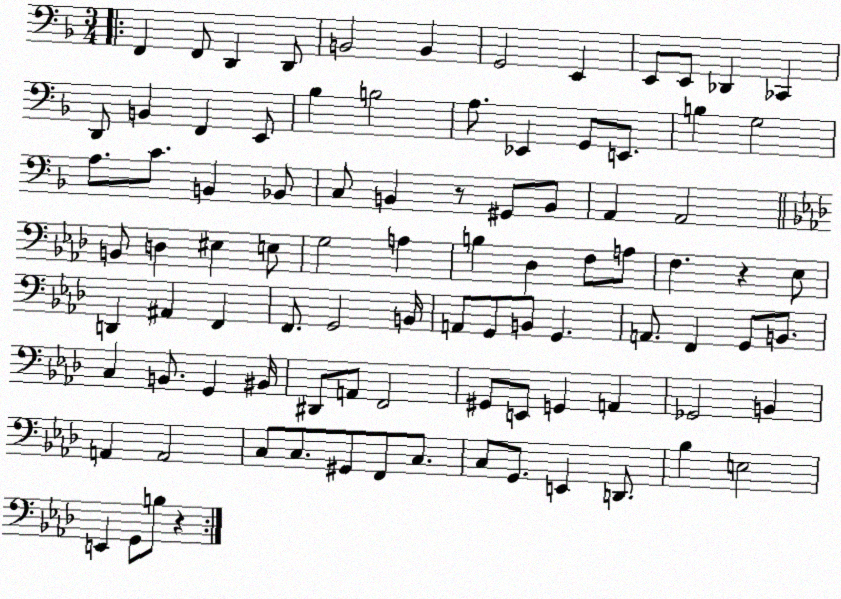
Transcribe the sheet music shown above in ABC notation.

X:1
T:
M:3/4
L:1/8
K:F clef=bass
|: F,,2 F,, D,,2 D,, | =B,,4 =B,,2 | G,,4 E,,2 | E,, E,, _D,,2 _C,,2 |
D,, =B,,2 F,,2 E,, | B,2 =B,4 | A,3/2 _E,,2 G,, =E,,3/2 | =B,2 G,4 |
A,3/2 C3/2 =B,,2 _B,, | C, =B,,2 z ^G,, =B,, | A,,2 A,,4 ||
K:Fm clef=bass
=B,, =D,2 ^E,2 =E, | G,4 =A,2 | =B,2 D,2 F, =A, | F,3 z2 E, |
=D,,2 ^A,,2 F,,2 | F,,3/2 G,,4 =B,,/2 | =A,, G,, =B,, G,,3 | =A,,3/2 F,,2 G,, =B,,3/2 |
C,2 =B,,3/2 G,,2 ^B,,/2 | ^D,, =A,, F,,4 | ^G,, =E,, =G,,2 =A,,2 | _G,,4 =B,,2 |
=A,,2 =A,,4 | C, C,3/2 ^G,, F,, C,3/2 | C, G,,3/2 =E,,2 =D,,3/2 | B,2 =E,4 |
=E,,2 G,, =B, z2 :|